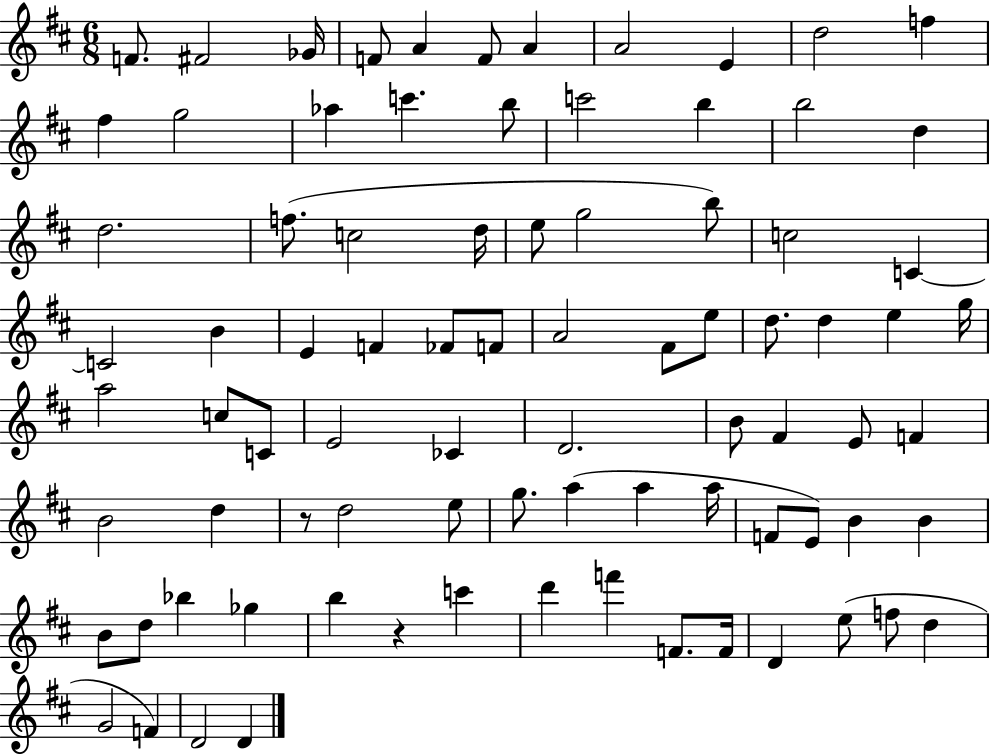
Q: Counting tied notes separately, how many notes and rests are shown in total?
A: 84